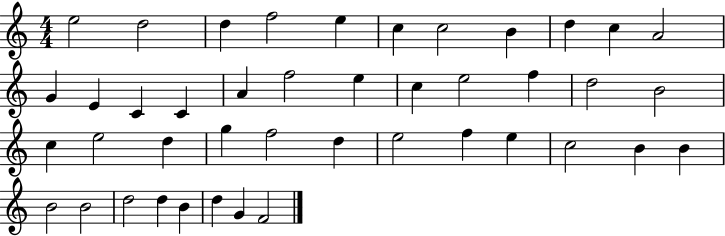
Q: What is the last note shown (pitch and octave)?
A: F4